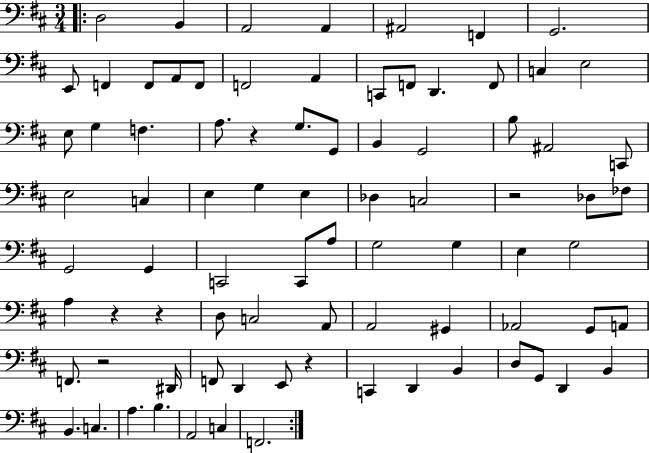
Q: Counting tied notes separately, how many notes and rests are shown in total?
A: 83